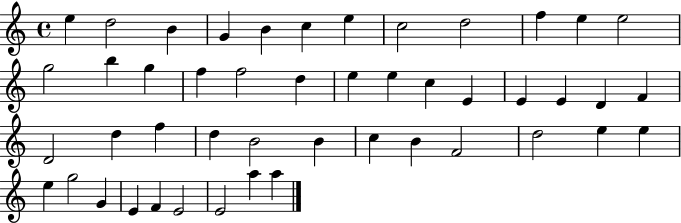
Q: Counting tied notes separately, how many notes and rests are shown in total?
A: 47